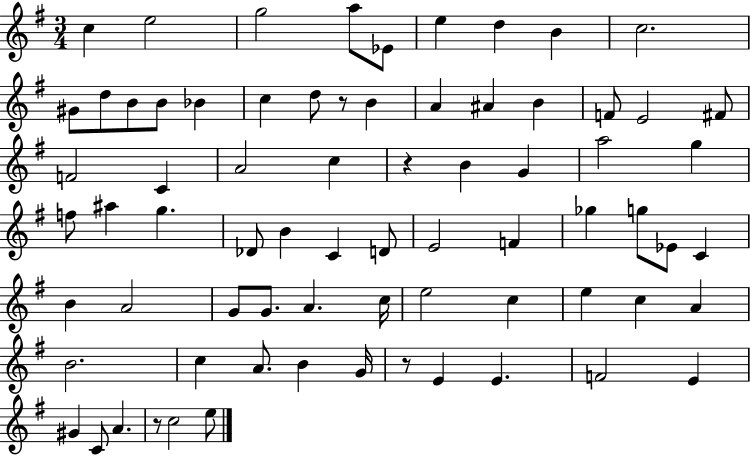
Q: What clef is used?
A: treble